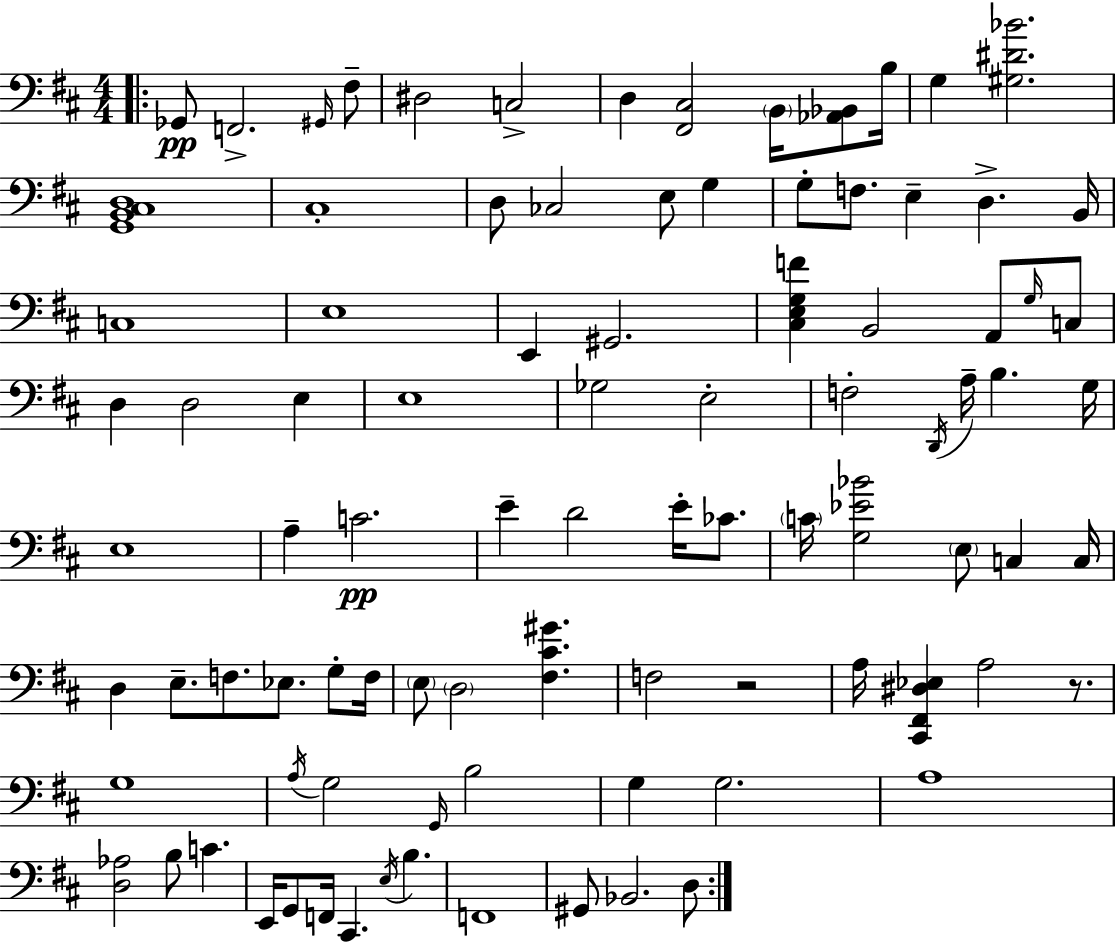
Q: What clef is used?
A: bass